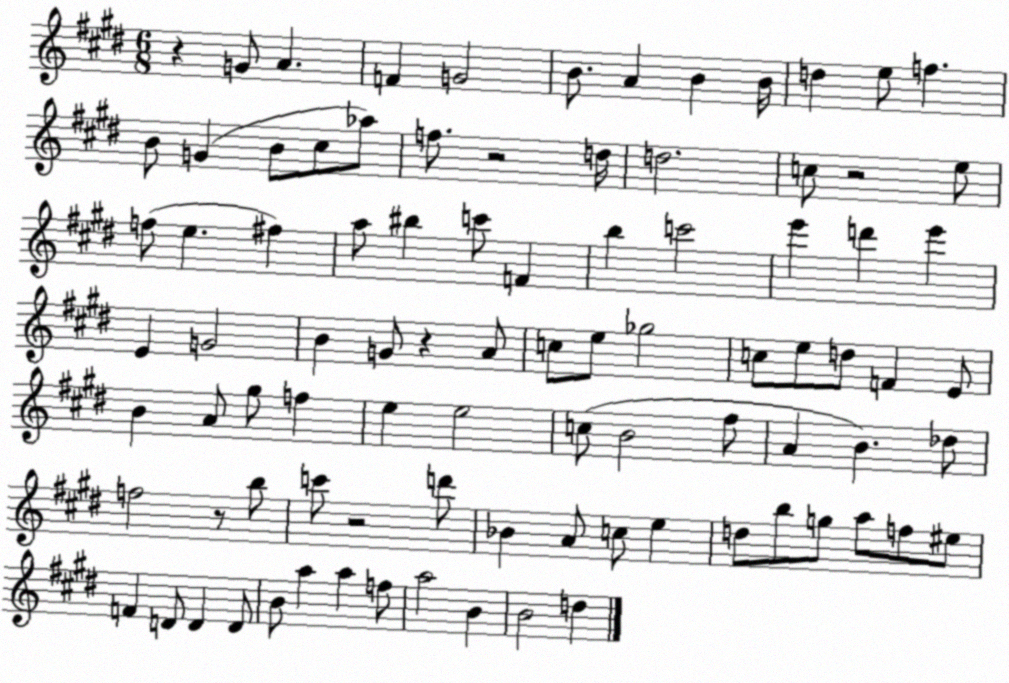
X:1
T:
M:6/8
L:1/8
K:E
z2 =G A3 | =F2 =G4 | B3/2 A2 B2 B/2 | =d2 e =f3 |
B (=G2 B c _a) | =f3/2 z4 =d/2 | =d6 | =c z4 e |
(=f e3 ^f2) | a ^b2 =c' =F2 | b2 =c'4 | e'2 =d'2 e'2 |
E2 =G4 | B2 =G z2 A | =c e _g4 | =c e =d =F2 E |
B2 A g =f2 | e2 e4 | (=c B4 f | A2 B3) _d |
=f4 z b | =c' z4 =d' | _B2 A =c e2 | =d b =g a =f ^e |
=F2 =D =D2 =D | B a2 a2 =f | a4 B2 | B4 =d2 |]